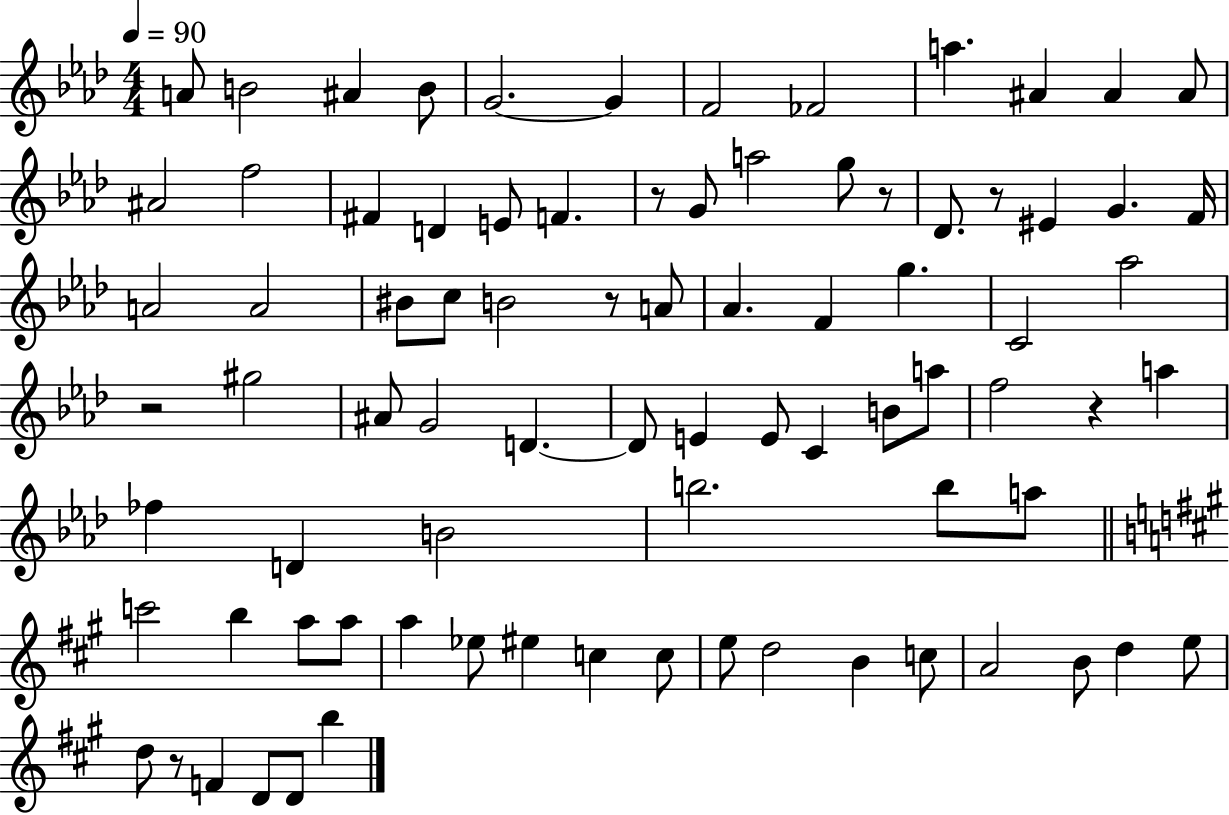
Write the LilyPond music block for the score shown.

{
  \clef treble
  \numericTimeSignature
  \time 4/4
  \key aes \major
  \tempo 4 = 90
  a'8 b'2 ais'4 b'8 | g'2.~ g'4 | f'2 fes'2 | a''4. ais'4 ais'4 ais'8 | \break ais'2 f''2 | fis'4 d'4 e'8 f'4. | r8 g'8 a''2 g''8 r8 | des'8. r8 eis'4 g'4. f'16 | \break a'2 a'2 | bis'8 c''8 b'2 r8 a'8 | aes'4. f'4 g''4. | c'2 aes''2 | \break r2 gis''2 | ais'8 g'2 d'4.~ | d'8 e'4 e'8 c'4 b'8 a''8 | f''2 r4 a''4 | \break fes''4 d'4 b'2 | b''2. b''8 a''8 | \bar "||" \break \key a \major c'''2 b''4 a''8 a''8 | a''4 ees''8 eis''4 c''4 c''8 | e''8 d''2 b'4 c''8 | a'2 b'8 d''4 e''8 | \break d''8 r8 f'4 d'8 d'8 b''4 | \bar "|."
}